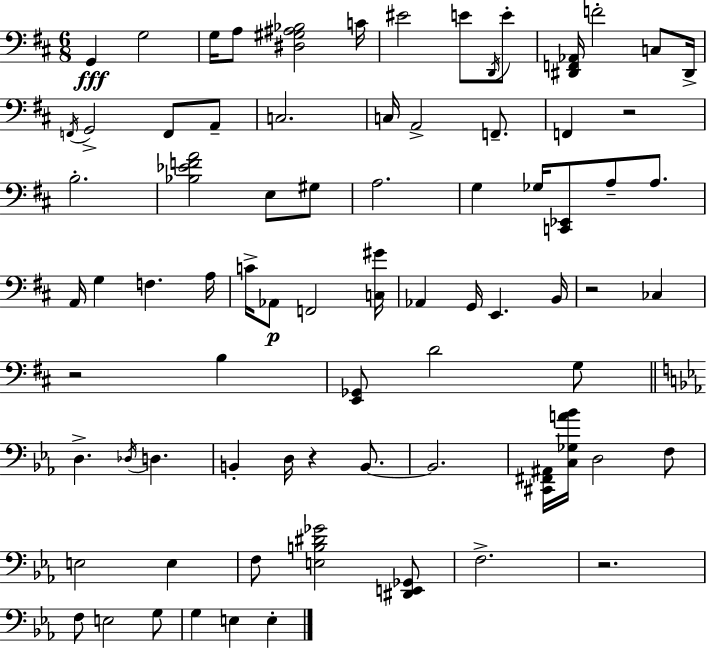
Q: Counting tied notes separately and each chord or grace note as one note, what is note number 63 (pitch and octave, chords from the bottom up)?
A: E3